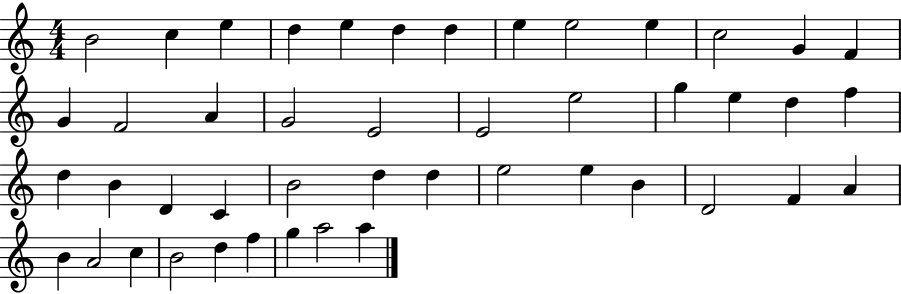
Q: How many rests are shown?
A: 0